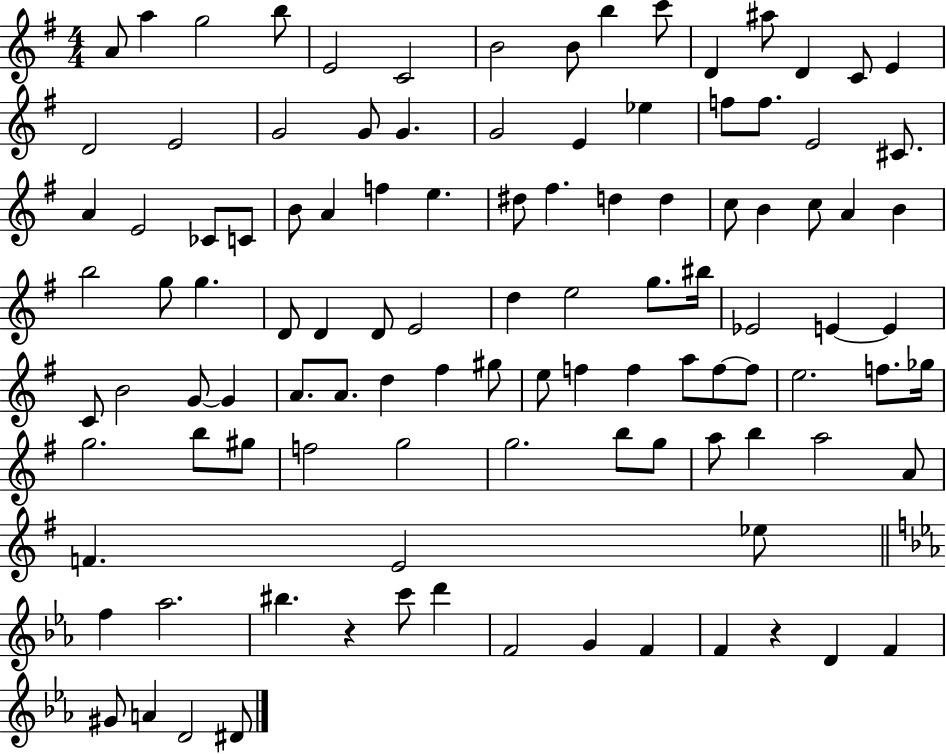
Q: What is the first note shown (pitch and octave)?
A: A4